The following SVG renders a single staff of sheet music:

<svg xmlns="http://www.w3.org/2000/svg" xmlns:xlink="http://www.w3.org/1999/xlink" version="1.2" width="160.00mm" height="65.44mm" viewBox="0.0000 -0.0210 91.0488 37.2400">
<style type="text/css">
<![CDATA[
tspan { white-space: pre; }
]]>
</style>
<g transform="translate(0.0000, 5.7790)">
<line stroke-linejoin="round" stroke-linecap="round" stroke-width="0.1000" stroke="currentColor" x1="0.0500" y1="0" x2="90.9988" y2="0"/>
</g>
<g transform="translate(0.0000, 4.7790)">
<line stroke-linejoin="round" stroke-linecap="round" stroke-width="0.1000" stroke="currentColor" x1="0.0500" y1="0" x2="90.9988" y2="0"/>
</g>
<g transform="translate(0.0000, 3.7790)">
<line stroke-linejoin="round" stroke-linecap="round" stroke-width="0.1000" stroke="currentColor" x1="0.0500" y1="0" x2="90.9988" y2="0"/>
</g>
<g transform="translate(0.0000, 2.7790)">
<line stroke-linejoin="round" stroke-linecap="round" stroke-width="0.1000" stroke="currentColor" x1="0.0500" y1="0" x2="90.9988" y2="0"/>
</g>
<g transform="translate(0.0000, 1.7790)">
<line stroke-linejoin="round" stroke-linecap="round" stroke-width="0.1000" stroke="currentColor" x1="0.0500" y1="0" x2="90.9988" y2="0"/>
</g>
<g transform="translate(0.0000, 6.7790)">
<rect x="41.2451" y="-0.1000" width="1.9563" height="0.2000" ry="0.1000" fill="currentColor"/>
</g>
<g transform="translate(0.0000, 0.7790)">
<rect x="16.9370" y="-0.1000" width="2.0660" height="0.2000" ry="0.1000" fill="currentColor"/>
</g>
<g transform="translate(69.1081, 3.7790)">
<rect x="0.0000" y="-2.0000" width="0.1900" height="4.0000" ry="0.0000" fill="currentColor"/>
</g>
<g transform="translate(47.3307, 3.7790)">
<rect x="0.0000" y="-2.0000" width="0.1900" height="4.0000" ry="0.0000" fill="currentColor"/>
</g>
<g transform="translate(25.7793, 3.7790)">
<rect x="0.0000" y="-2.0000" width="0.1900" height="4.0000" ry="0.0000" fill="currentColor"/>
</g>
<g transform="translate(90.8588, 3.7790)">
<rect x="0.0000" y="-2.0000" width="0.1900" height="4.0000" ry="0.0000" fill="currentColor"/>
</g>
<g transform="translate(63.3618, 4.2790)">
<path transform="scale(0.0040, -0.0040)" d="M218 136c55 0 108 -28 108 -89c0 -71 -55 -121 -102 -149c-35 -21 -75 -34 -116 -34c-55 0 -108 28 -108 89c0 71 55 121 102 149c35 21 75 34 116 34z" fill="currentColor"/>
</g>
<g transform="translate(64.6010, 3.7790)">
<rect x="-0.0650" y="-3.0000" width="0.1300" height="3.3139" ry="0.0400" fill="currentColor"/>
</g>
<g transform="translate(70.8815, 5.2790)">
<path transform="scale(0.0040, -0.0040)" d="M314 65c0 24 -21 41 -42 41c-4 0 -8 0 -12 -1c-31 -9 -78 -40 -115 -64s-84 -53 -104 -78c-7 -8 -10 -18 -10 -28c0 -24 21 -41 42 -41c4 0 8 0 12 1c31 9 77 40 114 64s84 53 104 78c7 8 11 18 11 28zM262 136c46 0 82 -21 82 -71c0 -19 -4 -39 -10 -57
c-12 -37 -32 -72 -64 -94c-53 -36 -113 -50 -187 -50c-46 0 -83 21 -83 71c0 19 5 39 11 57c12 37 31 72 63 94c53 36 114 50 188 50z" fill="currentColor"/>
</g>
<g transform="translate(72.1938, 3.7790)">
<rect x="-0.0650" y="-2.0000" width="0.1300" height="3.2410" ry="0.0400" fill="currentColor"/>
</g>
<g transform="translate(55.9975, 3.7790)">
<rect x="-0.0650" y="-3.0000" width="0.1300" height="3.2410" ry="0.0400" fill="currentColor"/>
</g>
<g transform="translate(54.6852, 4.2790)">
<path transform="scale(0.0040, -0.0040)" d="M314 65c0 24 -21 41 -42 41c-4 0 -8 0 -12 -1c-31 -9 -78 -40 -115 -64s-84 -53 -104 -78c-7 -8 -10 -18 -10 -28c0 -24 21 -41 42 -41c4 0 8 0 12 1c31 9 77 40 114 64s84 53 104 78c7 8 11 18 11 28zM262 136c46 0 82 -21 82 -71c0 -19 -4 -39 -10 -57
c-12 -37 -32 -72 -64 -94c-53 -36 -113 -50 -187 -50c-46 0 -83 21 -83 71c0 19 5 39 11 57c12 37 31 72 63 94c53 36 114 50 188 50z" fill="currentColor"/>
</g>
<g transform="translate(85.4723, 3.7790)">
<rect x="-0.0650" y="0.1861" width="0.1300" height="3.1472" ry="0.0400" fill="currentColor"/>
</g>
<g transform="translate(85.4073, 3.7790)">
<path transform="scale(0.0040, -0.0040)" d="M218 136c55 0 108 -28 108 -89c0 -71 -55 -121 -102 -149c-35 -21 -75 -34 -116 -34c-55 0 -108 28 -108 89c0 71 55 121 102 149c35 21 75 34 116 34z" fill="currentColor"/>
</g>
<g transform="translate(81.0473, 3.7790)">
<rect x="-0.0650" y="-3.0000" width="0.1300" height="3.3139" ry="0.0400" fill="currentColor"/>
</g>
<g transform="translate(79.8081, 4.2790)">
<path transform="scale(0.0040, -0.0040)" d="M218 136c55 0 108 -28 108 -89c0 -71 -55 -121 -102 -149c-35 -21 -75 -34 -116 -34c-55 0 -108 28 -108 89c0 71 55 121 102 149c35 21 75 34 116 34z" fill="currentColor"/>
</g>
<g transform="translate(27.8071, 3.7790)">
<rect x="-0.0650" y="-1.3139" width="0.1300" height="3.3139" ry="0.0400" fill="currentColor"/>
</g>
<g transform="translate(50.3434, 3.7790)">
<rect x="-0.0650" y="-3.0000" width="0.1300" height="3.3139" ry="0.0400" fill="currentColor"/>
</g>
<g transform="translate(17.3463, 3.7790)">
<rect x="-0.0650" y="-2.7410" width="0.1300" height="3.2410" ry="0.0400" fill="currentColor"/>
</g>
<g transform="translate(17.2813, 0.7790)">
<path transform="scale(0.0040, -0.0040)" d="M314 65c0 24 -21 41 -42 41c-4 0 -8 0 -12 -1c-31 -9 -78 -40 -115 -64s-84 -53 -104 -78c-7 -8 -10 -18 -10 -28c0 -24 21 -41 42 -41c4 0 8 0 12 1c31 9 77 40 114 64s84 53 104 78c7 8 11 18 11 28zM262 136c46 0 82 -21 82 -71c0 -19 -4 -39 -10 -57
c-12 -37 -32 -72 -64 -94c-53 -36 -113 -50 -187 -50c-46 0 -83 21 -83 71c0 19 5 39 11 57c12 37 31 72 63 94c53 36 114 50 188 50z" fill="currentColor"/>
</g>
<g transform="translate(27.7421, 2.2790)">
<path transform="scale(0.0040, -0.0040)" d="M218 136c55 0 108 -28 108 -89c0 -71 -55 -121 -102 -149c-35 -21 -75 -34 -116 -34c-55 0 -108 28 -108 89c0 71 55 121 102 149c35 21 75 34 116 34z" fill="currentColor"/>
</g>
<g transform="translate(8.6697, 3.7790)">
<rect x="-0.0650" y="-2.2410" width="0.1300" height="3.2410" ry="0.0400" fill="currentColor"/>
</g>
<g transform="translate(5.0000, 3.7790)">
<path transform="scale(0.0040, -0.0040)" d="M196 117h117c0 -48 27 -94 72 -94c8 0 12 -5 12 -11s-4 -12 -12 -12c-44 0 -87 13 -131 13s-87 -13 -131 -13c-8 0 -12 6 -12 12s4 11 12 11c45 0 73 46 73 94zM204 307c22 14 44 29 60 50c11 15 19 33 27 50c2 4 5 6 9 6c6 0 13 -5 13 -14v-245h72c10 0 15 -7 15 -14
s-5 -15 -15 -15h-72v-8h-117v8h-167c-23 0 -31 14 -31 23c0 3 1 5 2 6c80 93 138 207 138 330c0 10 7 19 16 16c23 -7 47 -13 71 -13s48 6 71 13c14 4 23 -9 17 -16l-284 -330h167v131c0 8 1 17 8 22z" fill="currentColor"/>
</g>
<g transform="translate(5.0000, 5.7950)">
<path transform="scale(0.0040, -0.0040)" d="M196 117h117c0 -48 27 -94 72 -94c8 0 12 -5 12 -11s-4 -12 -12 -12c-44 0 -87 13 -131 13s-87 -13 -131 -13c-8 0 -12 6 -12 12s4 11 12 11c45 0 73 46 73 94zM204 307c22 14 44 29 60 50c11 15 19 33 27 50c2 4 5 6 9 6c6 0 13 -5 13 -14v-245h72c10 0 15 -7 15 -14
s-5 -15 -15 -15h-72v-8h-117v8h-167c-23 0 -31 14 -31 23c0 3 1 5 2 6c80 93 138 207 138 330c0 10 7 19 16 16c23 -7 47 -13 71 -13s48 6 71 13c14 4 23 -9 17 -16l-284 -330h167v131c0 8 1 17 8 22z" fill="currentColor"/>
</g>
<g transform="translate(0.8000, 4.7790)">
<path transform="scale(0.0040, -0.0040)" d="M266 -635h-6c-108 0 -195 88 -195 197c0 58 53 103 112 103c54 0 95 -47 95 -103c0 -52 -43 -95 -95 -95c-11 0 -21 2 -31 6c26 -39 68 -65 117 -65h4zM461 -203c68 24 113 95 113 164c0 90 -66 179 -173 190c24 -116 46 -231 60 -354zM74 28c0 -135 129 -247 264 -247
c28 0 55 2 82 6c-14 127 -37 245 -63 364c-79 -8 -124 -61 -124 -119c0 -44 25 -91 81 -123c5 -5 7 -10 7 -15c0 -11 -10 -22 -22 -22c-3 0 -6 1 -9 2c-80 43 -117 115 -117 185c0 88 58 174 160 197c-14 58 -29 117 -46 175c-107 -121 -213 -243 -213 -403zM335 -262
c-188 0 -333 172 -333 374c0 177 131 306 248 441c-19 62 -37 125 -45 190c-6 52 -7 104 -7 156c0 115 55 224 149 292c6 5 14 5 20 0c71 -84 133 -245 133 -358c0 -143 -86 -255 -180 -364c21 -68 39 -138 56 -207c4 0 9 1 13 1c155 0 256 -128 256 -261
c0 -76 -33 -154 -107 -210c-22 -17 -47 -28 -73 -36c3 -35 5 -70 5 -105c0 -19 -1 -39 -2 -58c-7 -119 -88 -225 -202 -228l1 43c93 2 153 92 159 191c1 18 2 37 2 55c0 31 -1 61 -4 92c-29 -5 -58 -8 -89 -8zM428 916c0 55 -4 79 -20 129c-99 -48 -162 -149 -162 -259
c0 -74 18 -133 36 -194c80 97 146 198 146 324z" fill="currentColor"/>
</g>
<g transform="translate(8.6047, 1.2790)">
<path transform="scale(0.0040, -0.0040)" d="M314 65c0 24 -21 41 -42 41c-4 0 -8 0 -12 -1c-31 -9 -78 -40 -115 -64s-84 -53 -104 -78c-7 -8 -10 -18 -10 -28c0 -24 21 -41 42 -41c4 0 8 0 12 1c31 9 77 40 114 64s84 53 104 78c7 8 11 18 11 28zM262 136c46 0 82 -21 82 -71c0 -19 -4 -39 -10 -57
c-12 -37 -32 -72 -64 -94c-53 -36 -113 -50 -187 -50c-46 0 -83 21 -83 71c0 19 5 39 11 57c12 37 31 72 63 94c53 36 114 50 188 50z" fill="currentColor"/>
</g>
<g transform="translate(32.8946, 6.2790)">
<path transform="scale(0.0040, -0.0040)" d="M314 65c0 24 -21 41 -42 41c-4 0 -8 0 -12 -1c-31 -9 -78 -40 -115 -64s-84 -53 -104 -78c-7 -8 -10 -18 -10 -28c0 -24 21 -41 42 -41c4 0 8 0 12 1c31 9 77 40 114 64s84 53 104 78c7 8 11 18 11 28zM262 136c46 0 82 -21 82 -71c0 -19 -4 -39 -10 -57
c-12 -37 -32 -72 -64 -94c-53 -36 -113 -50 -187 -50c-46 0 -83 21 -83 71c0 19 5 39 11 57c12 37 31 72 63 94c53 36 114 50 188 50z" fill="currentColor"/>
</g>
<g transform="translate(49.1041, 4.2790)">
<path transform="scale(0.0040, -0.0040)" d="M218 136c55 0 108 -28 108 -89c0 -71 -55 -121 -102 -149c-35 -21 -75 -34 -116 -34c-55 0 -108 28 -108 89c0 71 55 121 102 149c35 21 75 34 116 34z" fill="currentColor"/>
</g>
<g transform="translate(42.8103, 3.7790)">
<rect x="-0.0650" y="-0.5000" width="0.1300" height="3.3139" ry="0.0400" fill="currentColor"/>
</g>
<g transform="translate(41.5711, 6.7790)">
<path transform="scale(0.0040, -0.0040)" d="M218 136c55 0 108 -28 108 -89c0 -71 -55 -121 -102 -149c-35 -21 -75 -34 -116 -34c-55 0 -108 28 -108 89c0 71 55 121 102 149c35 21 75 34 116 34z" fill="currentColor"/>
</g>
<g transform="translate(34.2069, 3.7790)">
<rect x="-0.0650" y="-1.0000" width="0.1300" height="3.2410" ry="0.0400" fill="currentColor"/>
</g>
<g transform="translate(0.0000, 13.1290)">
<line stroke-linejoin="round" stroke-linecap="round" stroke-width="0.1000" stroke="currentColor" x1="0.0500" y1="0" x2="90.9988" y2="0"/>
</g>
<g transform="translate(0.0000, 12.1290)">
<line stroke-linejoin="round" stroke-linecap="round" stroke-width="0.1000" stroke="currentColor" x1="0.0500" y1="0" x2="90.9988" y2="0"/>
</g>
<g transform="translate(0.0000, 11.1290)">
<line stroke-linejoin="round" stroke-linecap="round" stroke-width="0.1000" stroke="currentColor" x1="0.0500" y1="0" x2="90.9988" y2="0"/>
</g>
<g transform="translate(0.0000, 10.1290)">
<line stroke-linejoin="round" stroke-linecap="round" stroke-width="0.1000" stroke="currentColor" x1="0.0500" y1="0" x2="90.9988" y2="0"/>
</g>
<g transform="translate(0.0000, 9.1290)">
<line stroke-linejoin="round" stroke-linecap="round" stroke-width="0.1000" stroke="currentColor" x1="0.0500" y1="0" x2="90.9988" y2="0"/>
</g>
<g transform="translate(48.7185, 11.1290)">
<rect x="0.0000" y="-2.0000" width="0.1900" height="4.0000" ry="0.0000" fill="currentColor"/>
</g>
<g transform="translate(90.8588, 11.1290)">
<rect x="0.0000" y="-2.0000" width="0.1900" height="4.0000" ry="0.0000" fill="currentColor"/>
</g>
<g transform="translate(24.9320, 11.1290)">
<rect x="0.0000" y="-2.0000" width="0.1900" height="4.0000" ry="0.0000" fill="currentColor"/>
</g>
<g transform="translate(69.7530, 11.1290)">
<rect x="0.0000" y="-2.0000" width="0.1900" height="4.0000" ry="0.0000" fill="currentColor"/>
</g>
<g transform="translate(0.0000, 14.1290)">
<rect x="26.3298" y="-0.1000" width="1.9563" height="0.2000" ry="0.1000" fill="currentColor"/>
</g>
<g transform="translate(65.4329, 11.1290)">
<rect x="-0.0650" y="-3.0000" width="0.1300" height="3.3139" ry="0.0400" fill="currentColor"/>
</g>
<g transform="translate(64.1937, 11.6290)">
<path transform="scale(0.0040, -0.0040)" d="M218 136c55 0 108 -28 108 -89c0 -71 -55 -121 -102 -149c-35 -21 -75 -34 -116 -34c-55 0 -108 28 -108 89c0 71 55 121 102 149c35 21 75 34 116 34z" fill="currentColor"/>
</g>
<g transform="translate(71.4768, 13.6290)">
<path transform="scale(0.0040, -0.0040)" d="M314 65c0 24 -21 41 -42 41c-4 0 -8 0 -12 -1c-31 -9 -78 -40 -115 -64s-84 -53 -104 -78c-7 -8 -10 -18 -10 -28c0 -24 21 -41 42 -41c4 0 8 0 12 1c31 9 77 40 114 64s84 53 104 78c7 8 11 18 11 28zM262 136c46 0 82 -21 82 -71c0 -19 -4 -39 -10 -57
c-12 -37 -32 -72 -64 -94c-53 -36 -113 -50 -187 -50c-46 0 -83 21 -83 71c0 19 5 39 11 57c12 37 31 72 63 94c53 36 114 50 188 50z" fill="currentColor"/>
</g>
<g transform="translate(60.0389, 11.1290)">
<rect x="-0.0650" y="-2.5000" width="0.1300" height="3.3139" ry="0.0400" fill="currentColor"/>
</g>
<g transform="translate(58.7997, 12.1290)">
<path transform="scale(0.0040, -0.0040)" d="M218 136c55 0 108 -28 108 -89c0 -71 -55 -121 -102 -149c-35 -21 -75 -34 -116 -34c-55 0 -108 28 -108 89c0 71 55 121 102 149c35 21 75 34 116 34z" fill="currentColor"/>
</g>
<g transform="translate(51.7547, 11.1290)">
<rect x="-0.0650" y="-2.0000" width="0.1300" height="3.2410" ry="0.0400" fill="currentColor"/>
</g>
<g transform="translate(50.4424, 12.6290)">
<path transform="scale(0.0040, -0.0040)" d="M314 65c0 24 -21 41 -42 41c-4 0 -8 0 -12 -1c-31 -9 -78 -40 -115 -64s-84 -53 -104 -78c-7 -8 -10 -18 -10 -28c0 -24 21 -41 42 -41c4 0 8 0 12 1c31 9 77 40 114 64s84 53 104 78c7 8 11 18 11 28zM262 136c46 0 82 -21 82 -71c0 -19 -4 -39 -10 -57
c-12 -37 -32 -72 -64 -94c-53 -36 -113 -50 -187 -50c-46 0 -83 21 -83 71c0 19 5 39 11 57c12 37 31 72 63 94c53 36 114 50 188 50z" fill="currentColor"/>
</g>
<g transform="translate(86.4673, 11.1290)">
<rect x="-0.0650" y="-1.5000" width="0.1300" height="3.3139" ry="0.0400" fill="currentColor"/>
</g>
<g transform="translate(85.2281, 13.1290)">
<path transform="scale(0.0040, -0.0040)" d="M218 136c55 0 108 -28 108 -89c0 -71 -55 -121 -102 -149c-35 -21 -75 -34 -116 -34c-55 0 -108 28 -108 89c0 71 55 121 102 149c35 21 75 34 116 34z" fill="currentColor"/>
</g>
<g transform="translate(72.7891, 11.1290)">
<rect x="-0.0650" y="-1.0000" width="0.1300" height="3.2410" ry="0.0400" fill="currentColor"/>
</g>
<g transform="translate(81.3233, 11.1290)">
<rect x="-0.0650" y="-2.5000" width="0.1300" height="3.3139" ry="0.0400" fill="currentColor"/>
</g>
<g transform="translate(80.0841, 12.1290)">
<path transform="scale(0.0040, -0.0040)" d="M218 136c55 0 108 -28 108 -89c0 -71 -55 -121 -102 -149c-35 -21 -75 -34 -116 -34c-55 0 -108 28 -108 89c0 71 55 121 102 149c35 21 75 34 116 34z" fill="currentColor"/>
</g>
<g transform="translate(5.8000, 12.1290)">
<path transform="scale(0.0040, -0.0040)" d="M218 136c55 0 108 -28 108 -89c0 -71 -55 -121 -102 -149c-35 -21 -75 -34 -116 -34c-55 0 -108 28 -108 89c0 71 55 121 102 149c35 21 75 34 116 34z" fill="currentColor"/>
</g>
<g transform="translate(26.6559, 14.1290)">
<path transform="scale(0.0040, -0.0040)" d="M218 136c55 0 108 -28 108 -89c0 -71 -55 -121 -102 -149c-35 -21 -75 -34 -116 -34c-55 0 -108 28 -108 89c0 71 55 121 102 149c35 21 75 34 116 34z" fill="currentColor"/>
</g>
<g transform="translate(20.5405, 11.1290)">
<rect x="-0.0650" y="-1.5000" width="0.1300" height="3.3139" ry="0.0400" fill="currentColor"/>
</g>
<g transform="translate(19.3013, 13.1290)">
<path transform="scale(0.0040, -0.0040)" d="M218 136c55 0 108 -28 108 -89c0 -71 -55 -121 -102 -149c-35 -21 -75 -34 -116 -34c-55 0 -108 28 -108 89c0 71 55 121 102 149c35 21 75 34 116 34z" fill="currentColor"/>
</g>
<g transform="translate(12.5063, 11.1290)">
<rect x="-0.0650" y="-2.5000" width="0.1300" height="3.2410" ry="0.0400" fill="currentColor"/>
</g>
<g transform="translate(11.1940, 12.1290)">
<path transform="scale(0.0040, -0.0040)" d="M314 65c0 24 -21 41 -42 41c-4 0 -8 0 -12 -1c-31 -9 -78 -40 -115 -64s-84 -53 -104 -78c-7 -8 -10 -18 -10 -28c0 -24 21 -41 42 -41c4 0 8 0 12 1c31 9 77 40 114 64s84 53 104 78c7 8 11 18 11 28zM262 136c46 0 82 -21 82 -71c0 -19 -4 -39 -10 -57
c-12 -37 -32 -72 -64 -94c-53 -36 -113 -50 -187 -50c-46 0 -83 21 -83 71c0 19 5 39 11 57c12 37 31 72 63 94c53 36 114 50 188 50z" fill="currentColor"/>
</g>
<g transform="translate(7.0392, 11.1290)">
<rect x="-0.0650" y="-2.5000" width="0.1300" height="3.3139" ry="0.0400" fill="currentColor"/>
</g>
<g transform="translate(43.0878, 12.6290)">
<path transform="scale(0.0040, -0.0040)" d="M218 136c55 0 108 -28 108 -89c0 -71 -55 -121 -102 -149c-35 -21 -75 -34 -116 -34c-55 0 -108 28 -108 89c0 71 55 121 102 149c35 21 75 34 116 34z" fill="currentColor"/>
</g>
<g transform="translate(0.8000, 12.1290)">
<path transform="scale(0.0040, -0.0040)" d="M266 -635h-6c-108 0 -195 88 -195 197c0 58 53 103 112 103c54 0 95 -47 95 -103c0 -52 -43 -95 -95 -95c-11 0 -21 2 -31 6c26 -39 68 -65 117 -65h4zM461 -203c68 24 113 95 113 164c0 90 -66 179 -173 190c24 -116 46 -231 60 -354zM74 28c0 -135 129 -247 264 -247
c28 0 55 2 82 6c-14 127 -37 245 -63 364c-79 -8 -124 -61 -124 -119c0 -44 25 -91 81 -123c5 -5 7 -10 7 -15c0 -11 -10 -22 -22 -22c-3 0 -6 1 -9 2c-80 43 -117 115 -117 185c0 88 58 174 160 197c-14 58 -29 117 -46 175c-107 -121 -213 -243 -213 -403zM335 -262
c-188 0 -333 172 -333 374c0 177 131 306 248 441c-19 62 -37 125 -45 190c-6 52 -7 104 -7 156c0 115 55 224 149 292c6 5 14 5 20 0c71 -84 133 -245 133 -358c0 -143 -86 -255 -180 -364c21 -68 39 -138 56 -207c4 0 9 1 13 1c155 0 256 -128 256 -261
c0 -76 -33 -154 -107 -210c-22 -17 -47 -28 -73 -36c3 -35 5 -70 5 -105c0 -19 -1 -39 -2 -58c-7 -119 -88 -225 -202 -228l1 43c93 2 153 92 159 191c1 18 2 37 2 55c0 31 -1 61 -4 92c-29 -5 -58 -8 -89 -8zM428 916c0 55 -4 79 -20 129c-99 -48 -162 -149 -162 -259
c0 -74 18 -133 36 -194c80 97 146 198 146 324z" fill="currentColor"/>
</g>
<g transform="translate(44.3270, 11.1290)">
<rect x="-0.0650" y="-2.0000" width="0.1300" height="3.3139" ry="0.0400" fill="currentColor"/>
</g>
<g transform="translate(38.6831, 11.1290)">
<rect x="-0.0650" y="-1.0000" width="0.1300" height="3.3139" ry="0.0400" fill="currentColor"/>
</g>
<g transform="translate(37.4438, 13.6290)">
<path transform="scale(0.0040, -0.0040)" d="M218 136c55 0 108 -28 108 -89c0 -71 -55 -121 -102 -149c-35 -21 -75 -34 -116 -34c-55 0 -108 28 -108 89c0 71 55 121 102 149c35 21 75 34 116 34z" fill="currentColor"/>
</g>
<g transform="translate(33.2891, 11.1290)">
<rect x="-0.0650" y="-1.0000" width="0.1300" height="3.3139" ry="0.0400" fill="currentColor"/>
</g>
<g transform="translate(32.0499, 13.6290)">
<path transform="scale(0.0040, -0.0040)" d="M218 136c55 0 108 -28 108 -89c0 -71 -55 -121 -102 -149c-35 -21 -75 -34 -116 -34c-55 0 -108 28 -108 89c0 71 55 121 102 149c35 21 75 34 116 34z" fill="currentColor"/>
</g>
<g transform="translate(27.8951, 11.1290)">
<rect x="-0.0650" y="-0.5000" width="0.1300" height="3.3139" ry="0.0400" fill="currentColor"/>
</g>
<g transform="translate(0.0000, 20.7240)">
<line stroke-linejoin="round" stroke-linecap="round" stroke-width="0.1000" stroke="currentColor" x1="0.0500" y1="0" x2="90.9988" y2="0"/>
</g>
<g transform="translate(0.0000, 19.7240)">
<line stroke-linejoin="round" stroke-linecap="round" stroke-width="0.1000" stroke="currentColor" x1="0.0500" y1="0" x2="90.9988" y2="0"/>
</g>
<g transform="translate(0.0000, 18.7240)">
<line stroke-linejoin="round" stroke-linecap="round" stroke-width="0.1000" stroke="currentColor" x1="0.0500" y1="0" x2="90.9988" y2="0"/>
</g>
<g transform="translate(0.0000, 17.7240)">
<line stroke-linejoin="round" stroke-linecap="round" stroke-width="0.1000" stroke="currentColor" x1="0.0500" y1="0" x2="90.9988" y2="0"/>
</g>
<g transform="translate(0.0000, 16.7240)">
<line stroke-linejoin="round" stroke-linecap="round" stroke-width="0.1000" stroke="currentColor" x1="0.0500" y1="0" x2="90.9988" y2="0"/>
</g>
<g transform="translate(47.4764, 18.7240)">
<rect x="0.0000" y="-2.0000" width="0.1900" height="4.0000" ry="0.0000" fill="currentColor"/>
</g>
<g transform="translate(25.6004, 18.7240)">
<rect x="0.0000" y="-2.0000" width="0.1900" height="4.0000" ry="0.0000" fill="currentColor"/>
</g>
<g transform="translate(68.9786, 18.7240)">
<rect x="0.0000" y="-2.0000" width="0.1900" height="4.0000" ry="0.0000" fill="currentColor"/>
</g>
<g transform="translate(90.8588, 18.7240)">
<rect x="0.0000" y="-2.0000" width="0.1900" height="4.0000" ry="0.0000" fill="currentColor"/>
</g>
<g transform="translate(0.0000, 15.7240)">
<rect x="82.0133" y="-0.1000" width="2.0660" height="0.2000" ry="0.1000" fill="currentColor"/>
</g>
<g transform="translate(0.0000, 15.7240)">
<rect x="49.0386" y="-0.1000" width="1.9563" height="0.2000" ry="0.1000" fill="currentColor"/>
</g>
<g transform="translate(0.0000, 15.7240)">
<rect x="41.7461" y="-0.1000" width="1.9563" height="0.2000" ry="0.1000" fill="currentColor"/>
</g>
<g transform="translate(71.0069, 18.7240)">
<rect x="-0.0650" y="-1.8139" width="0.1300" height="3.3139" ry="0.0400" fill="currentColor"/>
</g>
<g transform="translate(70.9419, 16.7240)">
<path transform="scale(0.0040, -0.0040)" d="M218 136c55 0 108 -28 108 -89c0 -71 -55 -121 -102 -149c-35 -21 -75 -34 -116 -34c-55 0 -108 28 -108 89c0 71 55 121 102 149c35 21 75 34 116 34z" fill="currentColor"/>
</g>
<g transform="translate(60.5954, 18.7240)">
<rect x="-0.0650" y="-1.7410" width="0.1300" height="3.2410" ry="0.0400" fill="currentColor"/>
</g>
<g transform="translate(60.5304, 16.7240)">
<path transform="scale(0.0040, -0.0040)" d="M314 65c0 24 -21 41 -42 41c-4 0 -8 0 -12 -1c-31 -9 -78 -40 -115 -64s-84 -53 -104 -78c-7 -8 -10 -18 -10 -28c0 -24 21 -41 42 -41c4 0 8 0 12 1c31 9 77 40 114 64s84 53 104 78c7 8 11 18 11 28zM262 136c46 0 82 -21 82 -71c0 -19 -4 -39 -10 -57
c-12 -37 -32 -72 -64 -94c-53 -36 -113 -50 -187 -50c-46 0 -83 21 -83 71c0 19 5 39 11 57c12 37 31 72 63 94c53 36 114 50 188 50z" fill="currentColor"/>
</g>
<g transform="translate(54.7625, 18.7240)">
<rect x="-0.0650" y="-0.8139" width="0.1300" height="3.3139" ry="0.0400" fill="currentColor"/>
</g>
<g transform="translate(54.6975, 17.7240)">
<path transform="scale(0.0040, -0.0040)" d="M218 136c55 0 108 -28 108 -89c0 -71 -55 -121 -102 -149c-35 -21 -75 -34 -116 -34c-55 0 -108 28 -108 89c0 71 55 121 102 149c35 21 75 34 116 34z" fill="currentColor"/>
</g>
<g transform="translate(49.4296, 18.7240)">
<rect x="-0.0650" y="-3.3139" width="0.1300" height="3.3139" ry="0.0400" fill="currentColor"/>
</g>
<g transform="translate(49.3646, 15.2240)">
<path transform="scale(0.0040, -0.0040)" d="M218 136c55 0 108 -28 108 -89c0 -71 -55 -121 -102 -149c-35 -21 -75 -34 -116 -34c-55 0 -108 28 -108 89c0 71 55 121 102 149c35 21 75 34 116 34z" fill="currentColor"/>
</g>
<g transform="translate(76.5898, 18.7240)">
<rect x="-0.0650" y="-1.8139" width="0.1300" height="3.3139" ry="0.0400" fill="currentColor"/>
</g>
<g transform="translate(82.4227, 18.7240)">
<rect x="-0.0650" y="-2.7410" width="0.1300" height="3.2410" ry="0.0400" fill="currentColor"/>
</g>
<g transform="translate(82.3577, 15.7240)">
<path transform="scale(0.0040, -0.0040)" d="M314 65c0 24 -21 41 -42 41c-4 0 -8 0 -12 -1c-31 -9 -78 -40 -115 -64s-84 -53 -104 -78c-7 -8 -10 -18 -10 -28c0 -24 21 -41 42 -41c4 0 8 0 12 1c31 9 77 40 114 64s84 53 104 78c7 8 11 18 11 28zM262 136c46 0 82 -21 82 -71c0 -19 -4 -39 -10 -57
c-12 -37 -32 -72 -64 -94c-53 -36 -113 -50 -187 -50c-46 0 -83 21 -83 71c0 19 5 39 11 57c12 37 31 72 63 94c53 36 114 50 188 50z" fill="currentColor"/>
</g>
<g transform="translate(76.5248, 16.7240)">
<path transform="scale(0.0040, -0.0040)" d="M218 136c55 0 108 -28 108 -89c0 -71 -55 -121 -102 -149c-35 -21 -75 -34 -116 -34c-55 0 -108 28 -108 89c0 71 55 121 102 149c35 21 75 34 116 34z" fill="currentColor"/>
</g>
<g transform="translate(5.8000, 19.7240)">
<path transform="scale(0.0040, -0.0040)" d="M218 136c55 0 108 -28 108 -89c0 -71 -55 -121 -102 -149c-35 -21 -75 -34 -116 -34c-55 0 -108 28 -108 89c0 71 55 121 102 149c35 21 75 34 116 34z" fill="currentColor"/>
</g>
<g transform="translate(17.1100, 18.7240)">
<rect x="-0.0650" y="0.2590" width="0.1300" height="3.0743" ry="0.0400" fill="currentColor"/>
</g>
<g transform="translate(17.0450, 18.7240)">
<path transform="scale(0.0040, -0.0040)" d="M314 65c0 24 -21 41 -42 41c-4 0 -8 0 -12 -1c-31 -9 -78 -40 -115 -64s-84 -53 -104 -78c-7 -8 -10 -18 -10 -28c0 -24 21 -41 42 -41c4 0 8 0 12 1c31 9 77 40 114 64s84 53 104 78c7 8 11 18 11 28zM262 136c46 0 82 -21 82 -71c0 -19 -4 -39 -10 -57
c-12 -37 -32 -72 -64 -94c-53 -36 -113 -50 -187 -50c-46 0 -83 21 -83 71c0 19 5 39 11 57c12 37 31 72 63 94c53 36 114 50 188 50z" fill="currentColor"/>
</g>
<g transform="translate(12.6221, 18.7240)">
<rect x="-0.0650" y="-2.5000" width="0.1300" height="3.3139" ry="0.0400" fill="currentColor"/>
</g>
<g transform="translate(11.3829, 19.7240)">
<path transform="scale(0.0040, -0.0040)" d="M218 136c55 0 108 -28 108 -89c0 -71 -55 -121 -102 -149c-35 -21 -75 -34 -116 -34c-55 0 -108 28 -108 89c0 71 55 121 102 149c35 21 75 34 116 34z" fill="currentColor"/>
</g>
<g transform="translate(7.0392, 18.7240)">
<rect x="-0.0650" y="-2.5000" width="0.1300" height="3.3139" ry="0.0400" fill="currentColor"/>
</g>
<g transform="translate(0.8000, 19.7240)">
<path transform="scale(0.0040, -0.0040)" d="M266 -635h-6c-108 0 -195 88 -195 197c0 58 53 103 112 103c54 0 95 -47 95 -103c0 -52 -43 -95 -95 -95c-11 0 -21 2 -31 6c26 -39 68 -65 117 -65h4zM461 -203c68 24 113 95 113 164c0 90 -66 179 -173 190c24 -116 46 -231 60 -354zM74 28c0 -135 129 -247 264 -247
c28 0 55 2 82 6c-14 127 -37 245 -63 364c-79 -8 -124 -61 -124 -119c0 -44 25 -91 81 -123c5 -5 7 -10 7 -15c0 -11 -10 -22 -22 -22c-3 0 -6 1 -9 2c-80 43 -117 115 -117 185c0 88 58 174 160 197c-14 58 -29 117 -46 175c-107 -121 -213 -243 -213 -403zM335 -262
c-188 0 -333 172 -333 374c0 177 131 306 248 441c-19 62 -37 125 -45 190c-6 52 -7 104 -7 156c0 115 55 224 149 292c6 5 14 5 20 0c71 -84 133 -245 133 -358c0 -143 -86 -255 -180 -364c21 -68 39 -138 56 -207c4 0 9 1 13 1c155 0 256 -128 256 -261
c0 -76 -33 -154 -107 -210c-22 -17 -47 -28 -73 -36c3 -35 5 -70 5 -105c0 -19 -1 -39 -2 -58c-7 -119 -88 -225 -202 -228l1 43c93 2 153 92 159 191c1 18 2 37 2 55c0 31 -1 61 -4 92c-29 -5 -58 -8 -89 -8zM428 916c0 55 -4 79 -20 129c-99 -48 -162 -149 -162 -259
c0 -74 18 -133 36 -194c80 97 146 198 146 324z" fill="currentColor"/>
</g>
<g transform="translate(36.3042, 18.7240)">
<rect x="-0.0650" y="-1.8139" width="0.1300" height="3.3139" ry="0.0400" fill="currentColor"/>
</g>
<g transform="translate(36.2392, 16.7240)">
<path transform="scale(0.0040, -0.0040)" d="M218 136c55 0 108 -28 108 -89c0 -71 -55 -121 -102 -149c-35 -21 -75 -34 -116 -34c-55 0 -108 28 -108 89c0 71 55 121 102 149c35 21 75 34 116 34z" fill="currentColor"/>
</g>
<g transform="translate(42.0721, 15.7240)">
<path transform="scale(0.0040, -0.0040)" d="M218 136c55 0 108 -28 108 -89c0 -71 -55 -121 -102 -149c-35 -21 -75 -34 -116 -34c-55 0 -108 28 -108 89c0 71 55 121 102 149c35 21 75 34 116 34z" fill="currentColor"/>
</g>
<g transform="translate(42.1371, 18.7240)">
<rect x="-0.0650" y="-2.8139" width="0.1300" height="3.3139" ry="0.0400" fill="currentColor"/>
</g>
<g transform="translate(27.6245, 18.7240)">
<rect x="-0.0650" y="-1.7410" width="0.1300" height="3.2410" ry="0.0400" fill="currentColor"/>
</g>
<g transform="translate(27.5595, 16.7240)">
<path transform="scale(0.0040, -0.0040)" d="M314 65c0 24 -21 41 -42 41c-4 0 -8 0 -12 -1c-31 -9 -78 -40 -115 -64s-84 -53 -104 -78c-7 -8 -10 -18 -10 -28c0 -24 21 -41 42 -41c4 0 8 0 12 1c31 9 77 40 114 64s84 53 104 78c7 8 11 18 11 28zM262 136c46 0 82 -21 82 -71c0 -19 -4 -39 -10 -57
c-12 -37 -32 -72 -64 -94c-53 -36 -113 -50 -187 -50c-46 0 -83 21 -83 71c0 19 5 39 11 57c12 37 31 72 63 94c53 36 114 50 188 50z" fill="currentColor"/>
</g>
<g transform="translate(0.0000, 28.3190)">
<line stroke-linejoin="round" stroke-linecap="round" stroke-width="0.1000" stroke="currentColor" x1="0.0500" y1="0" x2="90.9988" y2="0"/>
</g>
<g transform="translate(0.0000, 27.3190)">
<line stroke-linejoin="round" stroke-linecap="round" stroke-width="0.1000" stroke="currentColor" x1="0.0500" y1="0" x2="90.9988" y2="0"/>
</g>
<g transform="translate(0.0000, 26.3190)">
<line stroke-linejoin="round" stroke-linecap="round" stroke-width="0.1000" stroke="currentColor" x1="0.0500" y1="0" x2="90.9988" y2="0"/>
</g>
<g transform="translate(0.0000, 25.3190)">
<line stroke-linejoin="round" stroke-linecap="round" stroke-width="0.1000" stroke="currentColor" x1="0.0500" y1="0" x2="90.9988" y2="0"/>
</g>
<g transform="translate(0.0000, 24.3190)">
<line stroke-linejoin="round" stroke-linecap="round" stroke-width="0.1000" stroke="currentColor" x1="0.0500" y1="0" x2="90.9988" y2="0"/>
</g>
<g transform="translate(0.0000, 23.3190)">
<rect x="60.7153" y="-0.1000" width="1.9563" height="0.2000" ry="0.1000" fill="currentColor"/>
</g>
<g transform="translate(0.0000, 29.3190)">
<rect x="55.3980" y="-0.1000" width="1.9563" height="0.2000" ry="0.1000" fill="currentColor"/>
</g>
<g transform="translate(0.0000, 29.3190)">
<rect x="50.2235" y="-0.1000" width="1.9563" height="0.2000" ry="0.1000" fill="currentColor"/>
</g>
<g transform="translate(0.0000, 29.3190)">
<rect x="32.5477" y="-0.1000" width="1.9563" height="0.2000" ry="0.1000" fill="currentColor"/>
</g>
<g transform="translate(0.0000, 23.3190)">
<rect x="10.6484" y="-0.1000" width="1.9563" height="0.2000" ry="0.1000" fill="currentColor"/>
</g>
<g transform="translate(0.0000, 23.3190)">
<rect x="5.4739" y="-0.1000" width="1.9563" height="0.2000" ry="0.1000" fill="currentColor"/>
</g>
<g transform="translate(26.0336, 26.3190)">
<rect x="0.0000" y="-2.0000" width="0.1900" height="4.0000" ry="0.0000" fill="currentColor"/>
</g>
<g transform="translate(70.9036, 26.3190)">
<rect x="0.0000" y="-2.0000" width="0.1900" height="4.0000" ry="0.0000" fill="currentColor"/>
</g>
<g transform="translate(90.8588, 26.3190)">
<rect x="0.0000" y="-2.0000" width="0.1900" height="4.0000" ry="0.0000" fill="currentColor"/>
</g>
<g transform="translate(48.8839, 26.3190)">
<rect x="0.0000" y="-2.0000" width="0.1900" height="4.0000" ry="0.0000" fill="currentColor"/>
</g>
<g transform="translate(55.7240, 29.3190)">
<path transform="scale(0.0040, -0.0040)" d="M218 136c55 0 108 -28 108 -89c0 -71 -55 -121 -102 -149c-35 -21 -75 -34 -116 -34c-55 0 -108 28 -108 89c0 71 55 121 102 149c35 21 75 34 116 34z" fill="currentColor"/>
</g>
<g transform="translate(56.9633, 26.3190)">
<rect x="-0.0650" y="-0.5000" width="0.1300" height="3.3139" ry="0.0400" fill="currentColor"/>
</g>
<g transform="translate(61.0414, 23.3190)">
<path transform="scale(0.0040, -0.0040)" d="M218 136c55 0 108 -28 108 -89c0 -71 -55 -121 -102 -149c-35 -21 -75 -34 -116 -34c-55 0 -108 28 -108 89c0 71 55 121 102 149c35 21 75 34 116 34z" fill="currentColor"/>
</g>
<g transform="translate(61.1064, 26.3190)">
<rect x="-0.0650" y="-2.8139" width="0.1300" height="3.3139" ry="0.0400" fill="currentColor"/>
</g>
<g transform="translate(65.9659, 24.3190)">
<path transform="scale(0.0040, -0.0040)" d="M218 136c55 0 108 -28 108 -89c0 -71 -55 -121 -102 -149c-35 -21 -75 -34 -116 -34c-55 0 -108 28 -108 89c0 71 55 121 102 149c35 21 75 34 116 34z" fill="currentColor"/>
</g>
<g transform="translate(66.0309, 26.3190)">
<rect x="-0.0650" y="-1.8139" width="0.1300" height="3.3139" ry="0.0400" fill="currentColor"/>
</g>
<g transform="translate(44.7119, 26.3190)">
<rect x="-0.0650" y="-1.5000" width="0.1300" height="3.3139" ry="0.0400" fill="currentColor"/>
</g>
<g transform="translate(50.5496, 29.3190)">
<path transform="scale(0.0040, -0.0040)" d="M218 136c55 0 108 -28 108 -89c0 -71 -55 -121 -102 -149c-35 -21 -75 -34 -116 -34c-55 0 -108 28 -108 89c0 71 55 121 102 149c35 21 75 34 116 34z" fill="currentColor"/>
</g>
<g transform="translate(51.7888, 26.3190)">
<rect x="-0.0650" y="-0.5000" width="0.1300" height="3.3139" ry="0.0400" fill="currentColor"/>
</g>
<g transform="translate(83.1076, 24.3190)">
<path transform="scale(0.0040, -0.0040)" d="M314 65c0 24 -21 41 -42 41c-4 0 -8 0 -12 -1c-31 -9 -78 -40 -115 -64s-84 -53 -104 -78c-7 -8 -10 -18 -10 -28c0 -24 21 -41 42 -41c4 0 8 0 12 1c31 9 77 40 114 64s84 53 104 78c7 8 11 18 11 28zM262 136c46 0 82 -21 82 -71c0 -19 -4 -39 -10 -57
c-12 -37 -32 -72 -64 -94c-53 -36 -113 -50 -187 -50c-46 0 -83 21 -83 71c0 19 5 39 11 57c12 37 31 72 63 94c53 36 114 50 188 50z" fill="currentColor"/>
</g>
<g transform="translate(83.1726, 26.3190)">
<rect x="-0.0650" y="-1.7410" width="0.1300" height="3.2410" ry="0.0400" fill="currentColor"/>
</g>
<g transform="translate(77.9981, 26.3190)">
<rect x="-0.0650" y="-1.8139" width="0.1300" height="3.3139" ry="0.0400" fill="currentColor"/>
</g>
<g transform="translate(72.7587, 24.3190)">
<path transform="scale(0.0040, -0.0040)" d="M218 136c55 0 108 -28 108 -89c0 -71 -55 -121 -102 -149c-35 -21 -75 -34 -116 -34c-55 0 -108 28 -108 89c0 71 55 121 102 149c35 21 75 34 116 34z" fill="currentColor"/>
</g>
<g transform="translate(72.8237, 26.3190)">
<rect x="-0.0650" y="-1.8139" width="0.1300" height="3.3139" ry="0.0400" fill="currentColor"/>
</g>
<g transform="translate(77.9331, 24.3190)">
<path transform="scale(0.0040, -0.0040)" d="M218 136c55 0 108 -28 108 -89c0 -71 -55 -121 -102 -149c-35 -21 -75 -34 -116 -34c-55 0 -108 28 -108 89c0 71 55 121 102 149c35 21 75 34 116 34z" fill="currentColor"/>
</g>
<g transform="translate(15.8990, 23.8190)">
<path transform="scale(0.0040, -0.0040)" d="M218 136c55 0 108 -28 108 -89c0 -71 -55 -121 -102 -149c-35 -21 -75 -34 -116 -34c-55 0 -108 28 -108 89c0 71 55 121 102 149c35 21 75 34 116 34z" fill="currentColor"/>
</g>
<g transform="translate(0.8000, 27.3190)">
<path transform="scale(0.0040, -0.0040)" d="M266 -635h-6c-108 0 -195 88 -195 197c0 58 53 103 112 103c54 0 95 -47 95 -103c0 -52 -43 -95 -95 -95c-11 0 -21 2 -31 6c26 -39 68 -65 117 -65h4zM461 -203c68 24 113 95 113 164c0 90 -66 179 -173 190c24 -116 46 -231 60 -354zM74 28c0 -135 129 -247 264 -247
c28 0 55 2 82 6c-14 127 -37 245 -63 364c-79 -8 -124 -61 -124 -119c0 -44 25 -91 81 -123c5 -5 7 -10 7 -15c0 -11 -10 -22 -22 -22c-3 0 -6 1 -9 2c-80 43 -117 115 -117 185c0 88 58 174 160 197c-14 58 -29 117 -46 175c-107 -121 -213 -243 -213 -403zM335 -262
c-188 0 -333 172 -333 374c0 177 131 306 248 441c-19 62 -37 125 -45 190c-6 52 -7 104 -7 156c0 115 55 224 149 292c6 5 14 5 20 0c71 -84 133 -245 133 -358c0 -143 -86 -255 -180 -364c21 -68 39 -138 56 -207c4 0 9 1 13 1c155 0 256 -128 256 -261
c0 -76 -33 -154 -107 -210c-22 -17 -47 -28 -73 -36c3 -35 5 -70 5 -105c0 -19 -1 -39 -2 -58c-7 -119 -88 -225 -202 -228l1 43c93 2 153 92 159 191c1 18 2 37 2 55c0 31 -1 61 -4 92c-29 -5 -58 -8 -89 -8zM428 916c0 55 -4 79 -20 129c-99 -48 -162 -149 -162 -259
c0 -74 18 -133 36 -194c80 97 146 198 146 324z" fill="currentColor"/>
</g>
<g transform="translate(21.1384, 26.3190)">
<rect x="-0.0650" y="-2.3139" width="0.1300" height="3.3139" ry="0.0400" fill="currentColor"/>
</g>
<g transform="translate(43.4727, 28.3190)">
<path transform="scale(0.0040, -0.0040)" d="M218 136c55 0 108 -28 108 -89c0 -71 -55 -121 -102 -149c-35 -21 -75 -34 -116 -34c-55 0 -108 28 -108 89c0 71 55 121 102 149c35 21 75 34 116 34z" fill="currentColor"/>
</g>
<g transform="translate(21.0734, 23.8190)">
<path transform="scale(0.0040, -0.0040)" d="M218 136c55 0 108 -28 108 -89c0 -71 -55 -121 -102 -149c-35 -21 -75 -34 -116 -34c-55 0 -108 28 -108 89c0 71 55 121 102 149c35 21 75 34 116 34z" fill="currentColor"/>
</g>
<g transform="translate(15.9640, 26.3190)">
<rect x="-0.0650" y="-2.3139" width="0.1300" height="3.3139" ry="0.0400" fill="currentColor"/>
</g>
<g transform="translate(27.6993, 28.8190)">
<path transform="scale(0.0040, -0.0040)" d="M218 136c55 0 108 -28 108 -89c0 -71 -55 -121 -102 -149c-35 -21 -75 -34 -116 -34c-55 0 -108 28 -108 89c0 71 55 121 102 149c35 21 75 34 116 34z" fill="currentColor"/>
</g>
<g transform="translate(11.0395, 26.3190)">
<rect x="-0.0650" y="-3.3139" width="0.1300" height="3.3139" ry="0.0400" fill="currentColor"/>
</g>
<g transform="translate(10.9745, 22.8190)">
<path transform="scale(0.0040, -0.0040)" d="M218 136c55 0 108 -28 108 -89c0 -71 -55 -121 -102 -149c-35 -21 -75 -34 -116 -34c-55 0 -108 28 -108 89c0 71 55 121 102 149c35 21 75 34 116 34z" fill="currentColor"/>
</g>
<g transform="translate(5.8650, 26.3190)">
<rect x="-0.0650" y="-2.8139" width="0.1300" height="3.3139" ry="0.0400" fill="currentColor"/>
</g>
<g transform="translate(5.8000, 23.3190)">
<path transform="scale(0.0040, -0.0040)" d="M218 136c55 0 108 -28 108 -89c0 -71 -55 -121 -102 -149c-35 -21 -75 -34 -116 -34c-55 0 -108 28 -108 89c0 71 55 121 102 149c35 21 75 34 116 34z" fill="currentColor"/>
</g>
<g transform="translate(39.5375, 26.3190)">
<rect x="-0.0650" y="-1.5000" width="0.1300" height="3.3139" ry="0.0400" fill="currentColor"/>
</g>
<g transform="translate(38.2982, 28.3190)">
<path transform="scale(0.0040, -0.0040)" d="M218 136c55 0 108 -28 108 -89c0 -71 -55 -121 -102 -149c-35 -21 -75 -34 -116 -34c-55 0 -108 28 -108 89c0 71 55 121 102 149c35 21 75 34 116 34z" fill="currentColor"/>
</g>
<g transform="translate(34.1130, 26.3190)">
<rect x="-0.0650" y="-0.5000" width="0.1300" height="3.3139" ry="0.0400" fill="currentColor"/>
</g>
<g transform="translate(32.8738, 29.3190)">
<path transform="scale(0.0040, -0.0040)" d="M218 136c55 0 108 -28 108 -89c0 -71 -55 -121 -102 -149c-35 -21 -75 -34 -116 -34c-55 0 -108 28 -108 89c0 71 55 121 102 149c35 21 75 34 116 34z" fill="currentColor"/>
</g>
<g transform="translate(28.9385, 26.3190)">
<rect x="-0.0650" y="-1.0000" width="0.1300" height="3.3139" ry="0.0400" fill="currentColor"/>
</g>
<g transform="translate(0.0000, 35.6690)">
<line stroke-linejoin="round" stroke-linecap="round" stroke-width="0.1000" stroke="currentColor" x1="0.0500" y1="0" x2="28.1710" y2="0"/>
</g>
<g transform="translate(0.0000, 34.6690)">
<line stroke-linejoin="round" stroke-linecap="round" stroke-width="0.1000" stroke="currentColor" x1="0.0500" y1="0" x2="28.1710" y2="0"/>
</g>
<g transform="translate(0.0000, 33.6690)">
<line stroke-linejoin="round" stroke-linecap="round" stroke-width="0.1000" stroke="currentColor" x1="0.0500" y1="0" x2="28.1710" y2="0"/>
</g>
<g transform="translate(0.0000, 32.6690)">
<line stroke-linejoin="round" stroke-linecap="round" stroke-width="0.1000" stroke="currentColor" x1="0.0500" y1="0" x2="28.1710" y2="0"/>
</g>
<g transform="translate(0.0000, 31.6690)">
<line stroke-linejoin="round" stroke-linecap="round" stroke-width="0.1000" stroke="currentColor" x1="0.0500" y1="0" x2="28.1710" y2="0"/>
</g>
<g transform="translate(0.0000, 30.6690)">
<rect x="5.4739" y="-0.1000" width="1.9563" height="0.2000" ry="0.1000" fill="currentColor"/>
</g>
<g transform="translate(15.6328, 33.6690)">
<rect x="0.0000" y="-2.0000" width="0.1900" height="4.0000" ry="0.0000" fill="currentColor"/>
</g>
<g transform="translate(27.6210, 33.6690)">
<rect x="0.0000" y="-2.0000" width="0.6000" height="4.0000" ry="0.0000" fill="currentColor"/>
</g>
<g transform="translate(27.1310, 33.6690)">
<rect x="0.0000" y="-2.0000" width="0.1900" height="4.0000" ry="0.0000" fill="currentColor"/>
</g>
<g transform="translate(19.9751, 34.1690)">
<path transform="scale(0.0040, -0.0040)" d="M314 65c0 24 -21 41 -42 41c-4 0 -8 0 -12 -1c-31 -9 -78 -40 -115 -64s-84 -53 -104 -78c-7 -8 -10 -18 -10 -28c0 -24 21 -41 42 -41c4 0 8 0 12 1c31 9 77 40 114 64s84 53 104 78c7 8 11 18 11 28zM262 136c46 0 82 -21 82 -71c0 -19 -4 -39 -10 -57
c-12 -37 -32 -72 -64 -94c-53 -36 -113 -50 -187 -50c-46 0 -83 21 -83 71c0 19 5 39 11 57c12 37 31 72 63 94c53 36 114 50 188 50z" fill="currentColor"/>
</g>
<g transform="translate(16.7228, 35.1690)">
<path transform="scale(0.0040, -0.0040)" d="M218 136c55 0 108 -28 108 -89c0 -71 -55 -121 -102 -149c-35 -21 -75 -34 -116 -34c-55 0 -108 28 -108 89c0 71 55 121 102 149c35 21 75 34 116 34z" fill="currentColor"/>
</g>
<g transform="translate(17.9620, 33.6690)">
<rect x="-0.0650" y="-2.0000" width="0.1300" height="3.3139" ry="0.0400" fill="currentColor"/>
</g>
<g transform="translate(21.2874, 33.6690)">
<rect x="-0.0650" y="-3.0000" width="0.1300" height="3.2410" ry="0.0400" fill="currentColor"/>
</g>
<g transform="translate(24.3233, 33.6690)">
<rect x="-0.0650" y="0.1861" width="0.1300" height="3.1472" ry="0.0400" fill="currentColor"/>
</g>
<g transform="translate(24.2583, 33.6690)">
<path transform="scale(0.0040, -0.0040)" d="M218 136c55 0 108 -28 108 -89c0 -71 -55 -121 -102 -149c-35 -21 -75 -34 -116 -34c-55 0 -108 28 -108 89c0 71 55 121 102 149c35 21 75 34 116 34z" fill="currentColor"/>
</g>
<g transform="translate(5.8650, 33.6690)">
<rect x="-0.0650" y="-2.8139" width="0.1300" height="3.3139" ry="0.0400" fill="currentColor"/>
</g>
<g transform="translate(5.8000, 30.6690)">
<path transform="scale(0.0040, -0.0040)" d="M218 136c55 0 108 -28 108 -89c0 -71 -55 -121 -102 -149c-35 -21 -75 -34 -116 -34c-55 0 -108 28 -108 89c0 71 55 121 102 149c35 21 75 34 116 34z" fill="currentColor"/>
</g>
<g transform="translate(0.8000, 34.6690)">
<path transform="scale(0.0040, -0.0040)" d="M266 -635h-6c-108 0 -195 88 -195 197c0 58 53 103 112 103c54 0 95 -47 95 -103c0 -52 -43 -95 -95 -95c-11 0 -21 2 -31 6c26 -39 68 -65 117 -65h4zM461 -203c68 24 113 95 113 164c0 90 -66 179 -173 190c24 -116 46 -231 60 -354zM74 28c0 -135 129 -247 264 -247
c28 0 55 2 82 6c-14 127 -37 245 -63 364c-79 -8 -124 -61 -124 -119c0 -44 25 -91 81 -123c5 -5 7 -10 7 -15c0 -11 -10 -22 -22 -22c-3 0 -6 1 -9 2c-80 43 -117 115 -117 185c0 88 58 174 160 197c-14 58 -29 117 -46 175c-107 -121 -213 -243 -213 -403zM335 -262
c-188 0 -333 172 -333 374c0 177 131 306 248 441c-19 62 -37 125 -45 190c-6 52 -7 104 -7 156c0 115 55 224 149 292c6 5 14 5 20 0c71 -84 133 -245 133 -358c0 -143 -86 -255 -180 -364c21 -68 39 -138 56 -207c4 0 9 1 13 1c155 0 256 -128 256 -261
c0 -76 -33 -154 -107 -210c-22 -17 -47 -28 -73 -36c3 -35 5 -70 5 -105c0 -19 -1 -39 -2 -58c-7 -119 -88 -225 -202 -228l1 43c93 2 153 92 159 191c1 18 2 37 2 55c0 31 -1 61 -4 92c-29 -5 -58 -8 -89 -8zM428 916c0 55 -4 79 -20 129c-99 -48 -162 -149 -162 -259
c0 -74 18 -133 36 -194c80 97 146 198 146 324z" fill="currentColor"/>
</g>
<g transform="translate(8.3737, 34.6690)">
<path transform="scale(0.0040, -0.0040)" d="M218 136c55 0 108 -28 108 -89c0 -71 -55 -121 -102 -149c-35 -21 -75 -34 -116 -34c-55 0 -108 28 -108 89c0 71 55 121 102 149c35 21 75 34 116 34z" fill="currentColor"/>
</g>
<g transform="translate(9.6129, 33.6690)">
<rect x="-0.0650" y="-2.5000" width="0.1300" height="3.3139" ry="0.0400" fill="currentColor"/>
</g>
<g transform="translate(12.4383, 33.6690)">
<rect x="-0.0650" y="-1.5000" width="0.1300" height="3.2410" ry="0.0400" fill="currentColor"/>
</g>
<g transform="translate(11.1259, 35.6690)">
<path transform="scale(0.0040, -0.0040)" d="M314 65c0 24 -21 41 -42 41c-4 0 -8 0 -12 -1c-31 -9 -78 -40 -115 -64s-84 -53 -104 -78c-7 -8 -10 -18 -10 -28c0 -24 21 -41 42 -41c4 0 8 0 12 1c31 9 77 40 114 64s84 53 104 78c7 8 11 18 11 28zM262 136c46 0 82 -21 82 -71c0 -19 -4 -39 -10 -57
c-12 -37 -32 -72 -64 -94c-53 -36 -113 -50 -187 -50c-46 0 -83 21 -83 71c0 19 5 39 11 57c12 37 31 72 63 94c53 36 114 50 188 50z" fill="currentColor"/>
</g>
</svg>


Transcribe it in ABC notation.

X:1
T:
M:4/4
L:1/8
K:C
g4 a4 | e2 D4 C2 | A2 A4 A2 | F4 A2 B2 |
G2 G4 E2 | C2 D2 D2 F2 | F4 G2 A2 | D4 G2 E2 |
G2 G2 B4 | f4 f2 a2 | b2 d2 f4 | f2 f2 a4 |
a2 b2 g2 g2 | D2 C2 E2 E2 | C2 C2 a2 f2 | f2 f2 f4 |
a2 G2 E4 | F2 A4 B2 |]